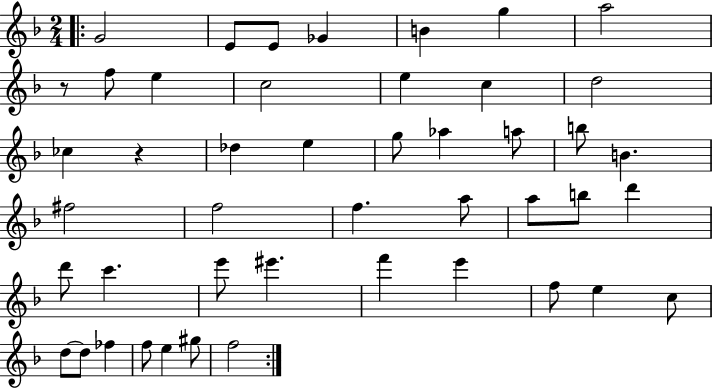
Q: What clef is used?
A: treble